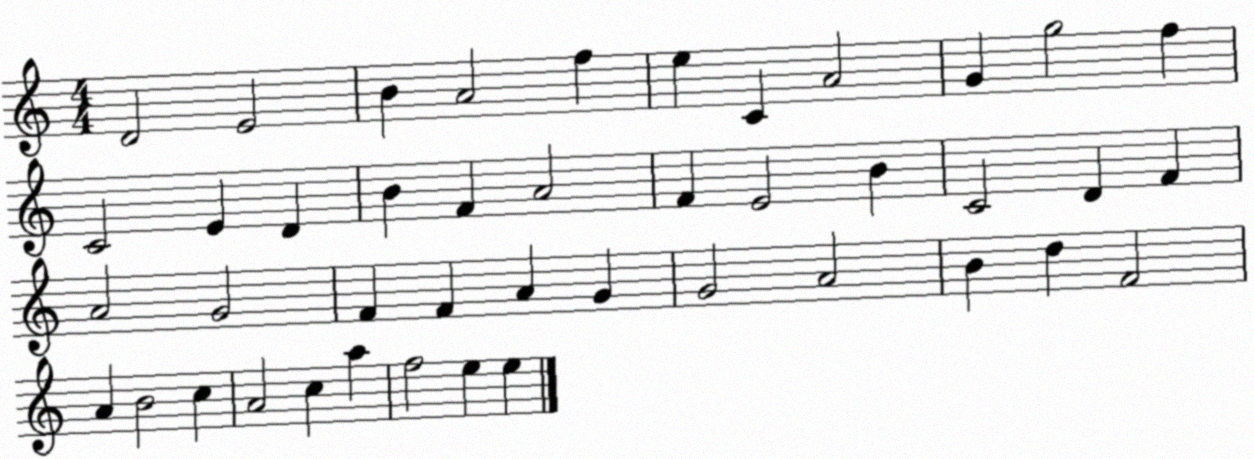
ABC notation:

X:1
T:
M:4/4
L:1/8
K:C
D4 E4 | B2 A4 f2 | e2 C2 A4 | G2 g4 f2 |
C4 E2 D2 | B2 F2 A4 | F2 E4 B2 | C4 D2 F2 |
A4 G4 | F2 F2 A2 G2 | G4 A4 | B2 d2 F4 |
A2 B4 c2 | A4 c2 a2 | f4 e2 e2 |]